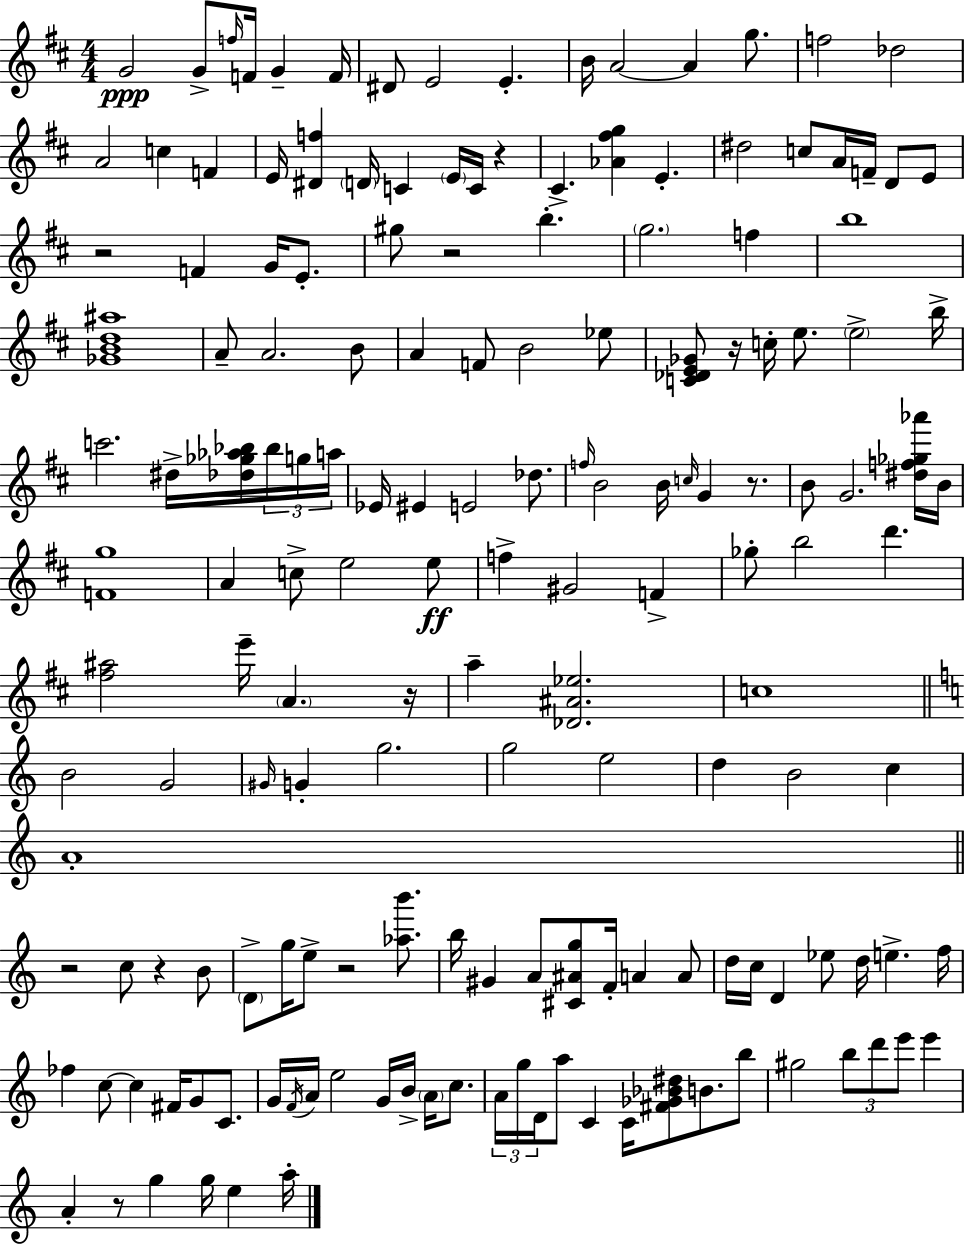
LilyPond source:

{
  \clef treble
  \numericTimeSignature
  \time 4/4
  \key d \major
  g'2\ppp g'8-> \grace { f''16 } f'16 g'4-- f'16 | dis'8 e'2 e'4.-. | b'16 a'2~ a'4 g''8. | f''2 des''2 | \break a'2 c''4 f'4 | e'16 <dis' f''>4 \parenthesize d'16 c'4 \parenthesize e'16 c'16 r4 | cis'4.-> <aes' fis'' g''>4 e'4.-. | dis''2 c''8 a'16 f'16-- d'8 e'8 | \break r2 f'4 g'16 e'8.-. | gis''8 r2 b''4.-. | \parenthesize g''2. f''4 | b''1 | \break <ges' b' d'' ais''>1 | a'8-- a'2. b'8 | a'4 f'8 b'2 ees''8 | <c' des' e' ges'>8 r16 c''16-. e''8. \parenthesize e''2-> b''16-> | \break c'''2. dis''16-> <des'' ges'' aes'' bes''>16 \tuplet 3/2 { bes''16 g''16 a''16 } | ees'16 eis'4 e'2 des''8. | \grace { f''16 } b'2 b'16 \grace { c''16 } g'4 r8. | b'8 g'2. <dis'' f'' ges'' aes'''>16 b'16 | \break <f' g''>1 | a'4 c''8-> e''2 e''8\ff | f''4-> gis'2 f'4-> | ges''8-. b''2 d'''4. | \break <fis'' ais''>2 e'''16-- \parenthesize a'4. r16 | a''4-- <des' ais' ees''>2. | c''1 | \bar "||" \break \key c \major b'2 g'2 | \grace { gis'16 } g'4-. g''2. | g''2 e''2 | d''4 b'2 c''4 | \break a'1-. | \bar "||" \break \key a \minor r2 c''8 r4 b'8 | \parenthesize d'8-> g''16 e''8-> r2 <aes'' b'''>8. | b''16 gis'4 a'8 <cis' ais' g''>8 f'16-. a'4 a'8 | d''16 c''16 d'4 ees''8 d''16 e''4.-> f''16 | \break fes''4 c''8~ c''4 fis'16 g'8 c'8. | g'16 \acciaccatura { f'16 } a'16 e''2 g'16 b'16-> \parenthesize a'16 c''8. | \tuplet 3/2 { a'16 g''16 d'16 } a''8 c'4 c'16 <fis' ges' bes' dis''>8 b'8. b''8 | gis''2 \tuplet 3/2 { b''8 d'''8 e'''8 } e'''4 | \break a'4-. r8 g''4 g''16 e''4 a''16-. | \bar "|."
}